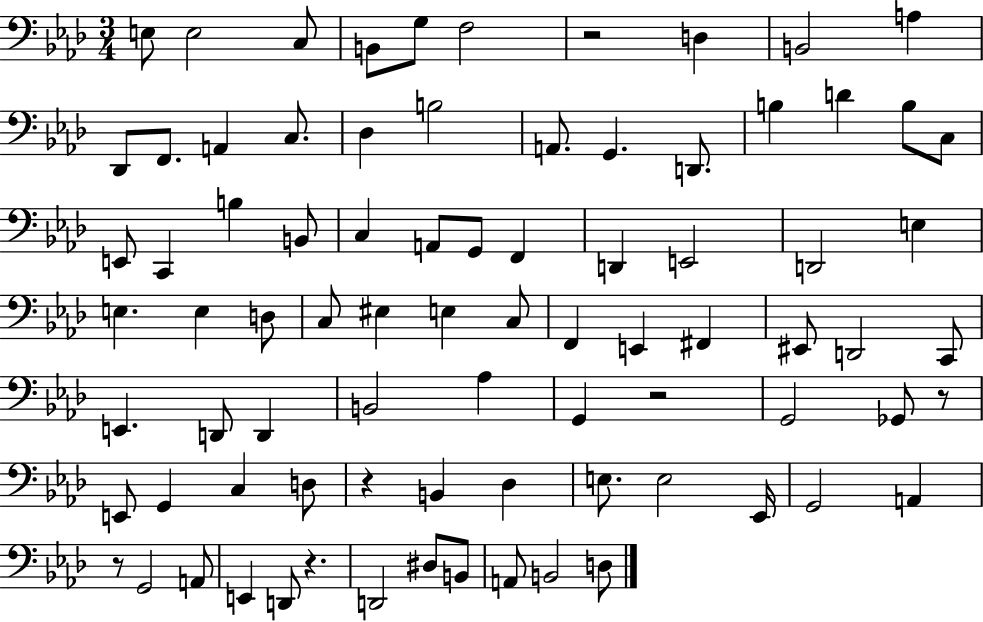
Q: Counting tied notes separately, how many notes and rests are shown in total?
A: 82